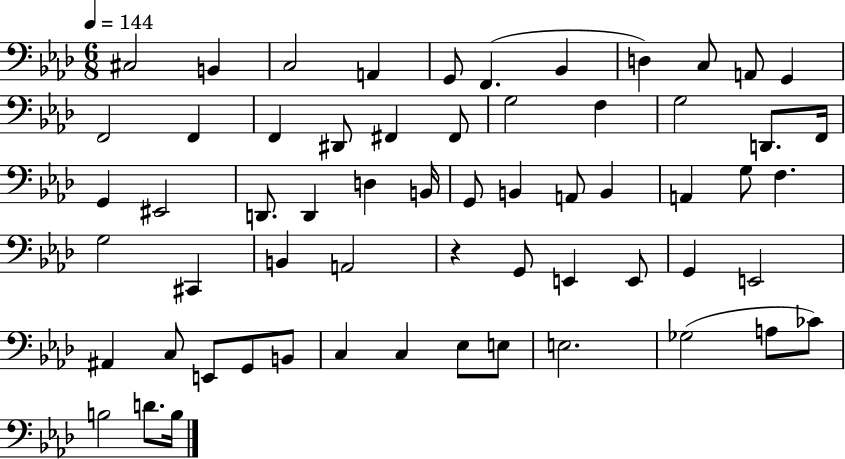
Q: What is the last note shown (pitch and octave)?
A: B3